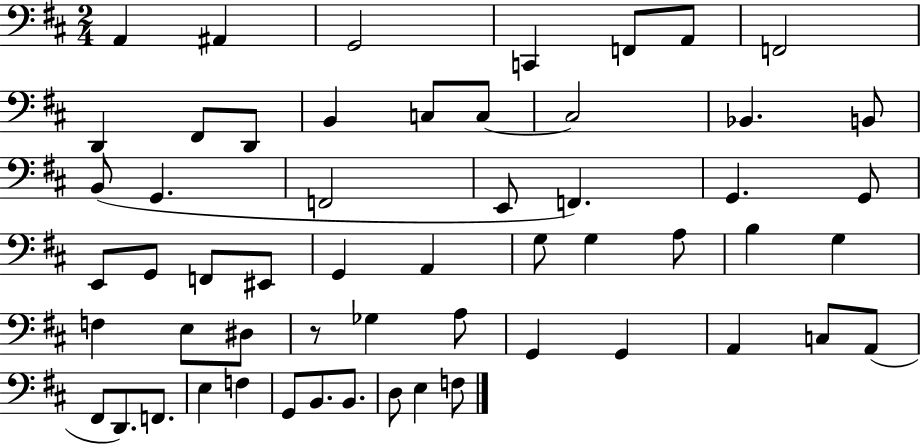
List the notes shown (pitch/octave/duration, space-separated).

A2/q A#2/q G2/h C2/q F2/e A2/e F2/h D2/q F#2/e D2/e B2/q C3/e C3/e C3/h Bb2/q. B2/e B2/e G2/q. F2/h E2/e F2/q. G2/q. G2/e E2/e G2/e F2/e E#2/e G2/q A2/q G3/e G3/q A3/e B3/q G3/q F3/q E3/e D#3/e R/e Gb3/q A3/e G2/q G2/q A2/q C3/e A2/e F#2/e D2/e. F2/e. E3/q F3/q G2/e B2/e. B2/e. D3/e E3/q F3/e